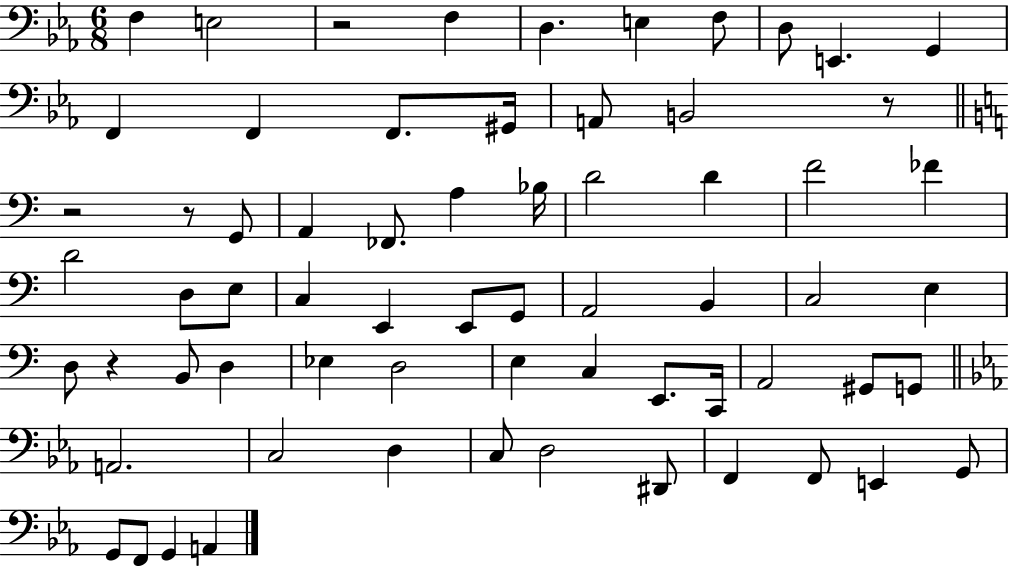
F3/q E3/h R/h F3/q D3/q. E3/q F3/e D3/e E2/q. G2/q F2/q F2/q F2/e. G#2/s A2/e B2/h R/e R/h R/e G2/e A2/q Fb2/e. A3/q Bb3/s D4/h D4/q F4/h Fb4/q D4/h D3/e E3/e C3/q E2/q E2/e G2/e A2/h B2/q C3/h E3/q D3/e R/q B2/e D3/q Eb3/q D3/h E3/q C3/q E2/e. C2/s A2/h G#2/e G2/e A2/h. C3/h D3/q C3/e D3/h D#2/e F2/q F2/e E2/q G2/e G2/e F2/e G2/q A2/q